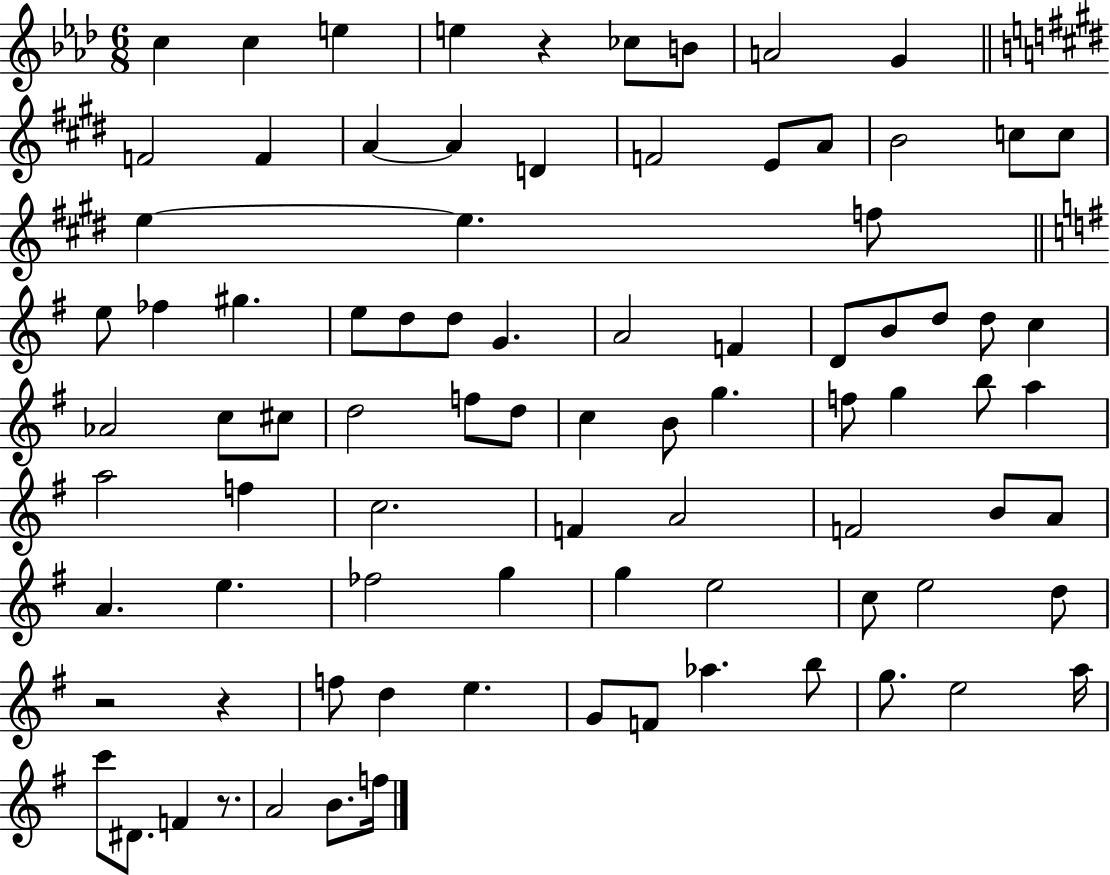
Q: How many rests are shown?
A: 4